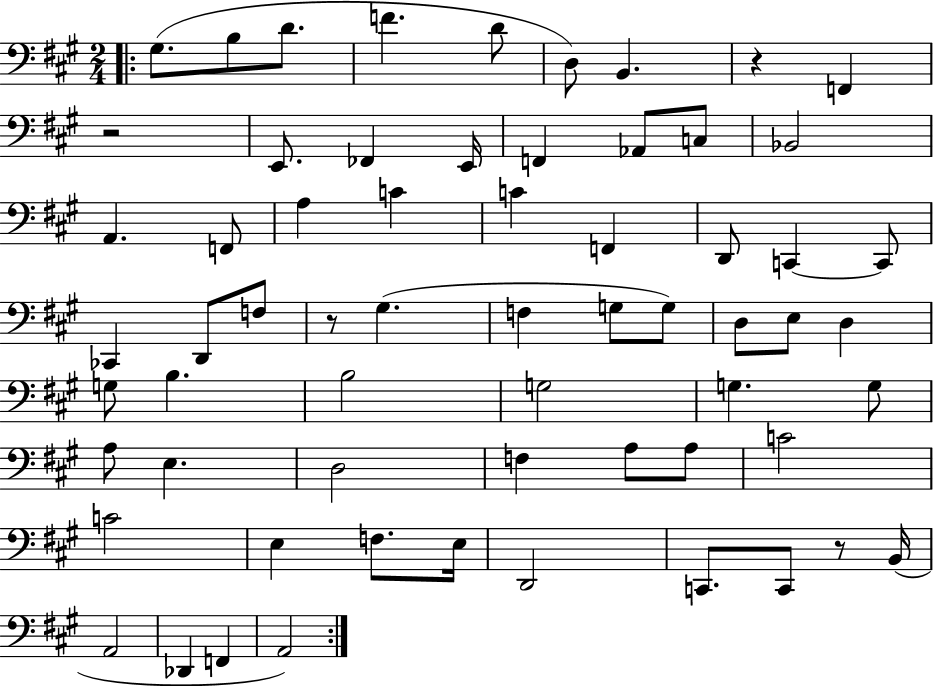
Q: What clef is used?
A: bass